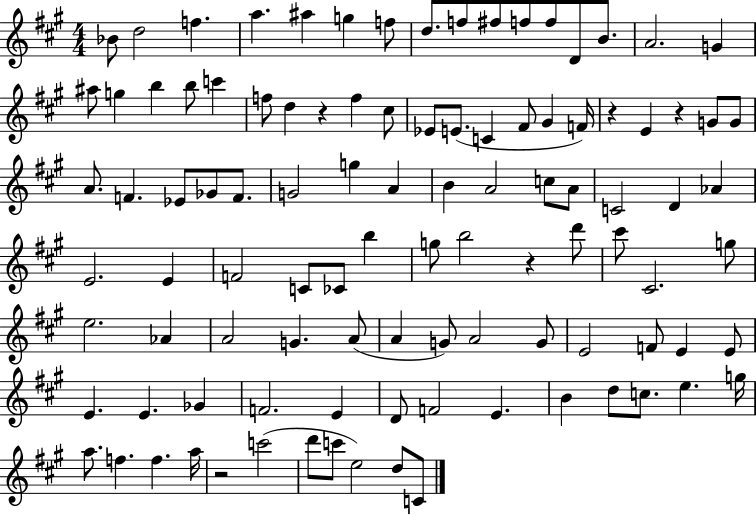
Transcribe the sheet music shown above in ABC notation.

X:1
T:
M:4/4
L:1/8
K:A
_B d4 =f3 | a3 ^a2 =g2 =f | d3/2 =f ^f =f =f D B3/2 | A6 =G2 |
^a =g2 b2 b =c'2 | =f d2 z2 =f2 c | _E (=E3/2 =C2 F G2 =F/2) | z2 E2 z2 =G =G |
A3/2 =F3 _E _G =F3/2 | =G4 =g2 A2 | B2 A4 =c A | =C4 D2 _A2 |
E6 E2 | =F4 =C _C b2 | =g b4 z2 d' | c' C6 =g |
e6 _A2 | A4 =G3 (A | A2 =G) A4 =G | E4 =F E2 E |
E3 E3 _G2 | =F6 E2 | D =F4 E3 | B2 d =c3/2 e3 =g/2 |
a3/2 =f3 =f3 a/2 | z4 (=c'4 | d' =c' e4) d =C |]